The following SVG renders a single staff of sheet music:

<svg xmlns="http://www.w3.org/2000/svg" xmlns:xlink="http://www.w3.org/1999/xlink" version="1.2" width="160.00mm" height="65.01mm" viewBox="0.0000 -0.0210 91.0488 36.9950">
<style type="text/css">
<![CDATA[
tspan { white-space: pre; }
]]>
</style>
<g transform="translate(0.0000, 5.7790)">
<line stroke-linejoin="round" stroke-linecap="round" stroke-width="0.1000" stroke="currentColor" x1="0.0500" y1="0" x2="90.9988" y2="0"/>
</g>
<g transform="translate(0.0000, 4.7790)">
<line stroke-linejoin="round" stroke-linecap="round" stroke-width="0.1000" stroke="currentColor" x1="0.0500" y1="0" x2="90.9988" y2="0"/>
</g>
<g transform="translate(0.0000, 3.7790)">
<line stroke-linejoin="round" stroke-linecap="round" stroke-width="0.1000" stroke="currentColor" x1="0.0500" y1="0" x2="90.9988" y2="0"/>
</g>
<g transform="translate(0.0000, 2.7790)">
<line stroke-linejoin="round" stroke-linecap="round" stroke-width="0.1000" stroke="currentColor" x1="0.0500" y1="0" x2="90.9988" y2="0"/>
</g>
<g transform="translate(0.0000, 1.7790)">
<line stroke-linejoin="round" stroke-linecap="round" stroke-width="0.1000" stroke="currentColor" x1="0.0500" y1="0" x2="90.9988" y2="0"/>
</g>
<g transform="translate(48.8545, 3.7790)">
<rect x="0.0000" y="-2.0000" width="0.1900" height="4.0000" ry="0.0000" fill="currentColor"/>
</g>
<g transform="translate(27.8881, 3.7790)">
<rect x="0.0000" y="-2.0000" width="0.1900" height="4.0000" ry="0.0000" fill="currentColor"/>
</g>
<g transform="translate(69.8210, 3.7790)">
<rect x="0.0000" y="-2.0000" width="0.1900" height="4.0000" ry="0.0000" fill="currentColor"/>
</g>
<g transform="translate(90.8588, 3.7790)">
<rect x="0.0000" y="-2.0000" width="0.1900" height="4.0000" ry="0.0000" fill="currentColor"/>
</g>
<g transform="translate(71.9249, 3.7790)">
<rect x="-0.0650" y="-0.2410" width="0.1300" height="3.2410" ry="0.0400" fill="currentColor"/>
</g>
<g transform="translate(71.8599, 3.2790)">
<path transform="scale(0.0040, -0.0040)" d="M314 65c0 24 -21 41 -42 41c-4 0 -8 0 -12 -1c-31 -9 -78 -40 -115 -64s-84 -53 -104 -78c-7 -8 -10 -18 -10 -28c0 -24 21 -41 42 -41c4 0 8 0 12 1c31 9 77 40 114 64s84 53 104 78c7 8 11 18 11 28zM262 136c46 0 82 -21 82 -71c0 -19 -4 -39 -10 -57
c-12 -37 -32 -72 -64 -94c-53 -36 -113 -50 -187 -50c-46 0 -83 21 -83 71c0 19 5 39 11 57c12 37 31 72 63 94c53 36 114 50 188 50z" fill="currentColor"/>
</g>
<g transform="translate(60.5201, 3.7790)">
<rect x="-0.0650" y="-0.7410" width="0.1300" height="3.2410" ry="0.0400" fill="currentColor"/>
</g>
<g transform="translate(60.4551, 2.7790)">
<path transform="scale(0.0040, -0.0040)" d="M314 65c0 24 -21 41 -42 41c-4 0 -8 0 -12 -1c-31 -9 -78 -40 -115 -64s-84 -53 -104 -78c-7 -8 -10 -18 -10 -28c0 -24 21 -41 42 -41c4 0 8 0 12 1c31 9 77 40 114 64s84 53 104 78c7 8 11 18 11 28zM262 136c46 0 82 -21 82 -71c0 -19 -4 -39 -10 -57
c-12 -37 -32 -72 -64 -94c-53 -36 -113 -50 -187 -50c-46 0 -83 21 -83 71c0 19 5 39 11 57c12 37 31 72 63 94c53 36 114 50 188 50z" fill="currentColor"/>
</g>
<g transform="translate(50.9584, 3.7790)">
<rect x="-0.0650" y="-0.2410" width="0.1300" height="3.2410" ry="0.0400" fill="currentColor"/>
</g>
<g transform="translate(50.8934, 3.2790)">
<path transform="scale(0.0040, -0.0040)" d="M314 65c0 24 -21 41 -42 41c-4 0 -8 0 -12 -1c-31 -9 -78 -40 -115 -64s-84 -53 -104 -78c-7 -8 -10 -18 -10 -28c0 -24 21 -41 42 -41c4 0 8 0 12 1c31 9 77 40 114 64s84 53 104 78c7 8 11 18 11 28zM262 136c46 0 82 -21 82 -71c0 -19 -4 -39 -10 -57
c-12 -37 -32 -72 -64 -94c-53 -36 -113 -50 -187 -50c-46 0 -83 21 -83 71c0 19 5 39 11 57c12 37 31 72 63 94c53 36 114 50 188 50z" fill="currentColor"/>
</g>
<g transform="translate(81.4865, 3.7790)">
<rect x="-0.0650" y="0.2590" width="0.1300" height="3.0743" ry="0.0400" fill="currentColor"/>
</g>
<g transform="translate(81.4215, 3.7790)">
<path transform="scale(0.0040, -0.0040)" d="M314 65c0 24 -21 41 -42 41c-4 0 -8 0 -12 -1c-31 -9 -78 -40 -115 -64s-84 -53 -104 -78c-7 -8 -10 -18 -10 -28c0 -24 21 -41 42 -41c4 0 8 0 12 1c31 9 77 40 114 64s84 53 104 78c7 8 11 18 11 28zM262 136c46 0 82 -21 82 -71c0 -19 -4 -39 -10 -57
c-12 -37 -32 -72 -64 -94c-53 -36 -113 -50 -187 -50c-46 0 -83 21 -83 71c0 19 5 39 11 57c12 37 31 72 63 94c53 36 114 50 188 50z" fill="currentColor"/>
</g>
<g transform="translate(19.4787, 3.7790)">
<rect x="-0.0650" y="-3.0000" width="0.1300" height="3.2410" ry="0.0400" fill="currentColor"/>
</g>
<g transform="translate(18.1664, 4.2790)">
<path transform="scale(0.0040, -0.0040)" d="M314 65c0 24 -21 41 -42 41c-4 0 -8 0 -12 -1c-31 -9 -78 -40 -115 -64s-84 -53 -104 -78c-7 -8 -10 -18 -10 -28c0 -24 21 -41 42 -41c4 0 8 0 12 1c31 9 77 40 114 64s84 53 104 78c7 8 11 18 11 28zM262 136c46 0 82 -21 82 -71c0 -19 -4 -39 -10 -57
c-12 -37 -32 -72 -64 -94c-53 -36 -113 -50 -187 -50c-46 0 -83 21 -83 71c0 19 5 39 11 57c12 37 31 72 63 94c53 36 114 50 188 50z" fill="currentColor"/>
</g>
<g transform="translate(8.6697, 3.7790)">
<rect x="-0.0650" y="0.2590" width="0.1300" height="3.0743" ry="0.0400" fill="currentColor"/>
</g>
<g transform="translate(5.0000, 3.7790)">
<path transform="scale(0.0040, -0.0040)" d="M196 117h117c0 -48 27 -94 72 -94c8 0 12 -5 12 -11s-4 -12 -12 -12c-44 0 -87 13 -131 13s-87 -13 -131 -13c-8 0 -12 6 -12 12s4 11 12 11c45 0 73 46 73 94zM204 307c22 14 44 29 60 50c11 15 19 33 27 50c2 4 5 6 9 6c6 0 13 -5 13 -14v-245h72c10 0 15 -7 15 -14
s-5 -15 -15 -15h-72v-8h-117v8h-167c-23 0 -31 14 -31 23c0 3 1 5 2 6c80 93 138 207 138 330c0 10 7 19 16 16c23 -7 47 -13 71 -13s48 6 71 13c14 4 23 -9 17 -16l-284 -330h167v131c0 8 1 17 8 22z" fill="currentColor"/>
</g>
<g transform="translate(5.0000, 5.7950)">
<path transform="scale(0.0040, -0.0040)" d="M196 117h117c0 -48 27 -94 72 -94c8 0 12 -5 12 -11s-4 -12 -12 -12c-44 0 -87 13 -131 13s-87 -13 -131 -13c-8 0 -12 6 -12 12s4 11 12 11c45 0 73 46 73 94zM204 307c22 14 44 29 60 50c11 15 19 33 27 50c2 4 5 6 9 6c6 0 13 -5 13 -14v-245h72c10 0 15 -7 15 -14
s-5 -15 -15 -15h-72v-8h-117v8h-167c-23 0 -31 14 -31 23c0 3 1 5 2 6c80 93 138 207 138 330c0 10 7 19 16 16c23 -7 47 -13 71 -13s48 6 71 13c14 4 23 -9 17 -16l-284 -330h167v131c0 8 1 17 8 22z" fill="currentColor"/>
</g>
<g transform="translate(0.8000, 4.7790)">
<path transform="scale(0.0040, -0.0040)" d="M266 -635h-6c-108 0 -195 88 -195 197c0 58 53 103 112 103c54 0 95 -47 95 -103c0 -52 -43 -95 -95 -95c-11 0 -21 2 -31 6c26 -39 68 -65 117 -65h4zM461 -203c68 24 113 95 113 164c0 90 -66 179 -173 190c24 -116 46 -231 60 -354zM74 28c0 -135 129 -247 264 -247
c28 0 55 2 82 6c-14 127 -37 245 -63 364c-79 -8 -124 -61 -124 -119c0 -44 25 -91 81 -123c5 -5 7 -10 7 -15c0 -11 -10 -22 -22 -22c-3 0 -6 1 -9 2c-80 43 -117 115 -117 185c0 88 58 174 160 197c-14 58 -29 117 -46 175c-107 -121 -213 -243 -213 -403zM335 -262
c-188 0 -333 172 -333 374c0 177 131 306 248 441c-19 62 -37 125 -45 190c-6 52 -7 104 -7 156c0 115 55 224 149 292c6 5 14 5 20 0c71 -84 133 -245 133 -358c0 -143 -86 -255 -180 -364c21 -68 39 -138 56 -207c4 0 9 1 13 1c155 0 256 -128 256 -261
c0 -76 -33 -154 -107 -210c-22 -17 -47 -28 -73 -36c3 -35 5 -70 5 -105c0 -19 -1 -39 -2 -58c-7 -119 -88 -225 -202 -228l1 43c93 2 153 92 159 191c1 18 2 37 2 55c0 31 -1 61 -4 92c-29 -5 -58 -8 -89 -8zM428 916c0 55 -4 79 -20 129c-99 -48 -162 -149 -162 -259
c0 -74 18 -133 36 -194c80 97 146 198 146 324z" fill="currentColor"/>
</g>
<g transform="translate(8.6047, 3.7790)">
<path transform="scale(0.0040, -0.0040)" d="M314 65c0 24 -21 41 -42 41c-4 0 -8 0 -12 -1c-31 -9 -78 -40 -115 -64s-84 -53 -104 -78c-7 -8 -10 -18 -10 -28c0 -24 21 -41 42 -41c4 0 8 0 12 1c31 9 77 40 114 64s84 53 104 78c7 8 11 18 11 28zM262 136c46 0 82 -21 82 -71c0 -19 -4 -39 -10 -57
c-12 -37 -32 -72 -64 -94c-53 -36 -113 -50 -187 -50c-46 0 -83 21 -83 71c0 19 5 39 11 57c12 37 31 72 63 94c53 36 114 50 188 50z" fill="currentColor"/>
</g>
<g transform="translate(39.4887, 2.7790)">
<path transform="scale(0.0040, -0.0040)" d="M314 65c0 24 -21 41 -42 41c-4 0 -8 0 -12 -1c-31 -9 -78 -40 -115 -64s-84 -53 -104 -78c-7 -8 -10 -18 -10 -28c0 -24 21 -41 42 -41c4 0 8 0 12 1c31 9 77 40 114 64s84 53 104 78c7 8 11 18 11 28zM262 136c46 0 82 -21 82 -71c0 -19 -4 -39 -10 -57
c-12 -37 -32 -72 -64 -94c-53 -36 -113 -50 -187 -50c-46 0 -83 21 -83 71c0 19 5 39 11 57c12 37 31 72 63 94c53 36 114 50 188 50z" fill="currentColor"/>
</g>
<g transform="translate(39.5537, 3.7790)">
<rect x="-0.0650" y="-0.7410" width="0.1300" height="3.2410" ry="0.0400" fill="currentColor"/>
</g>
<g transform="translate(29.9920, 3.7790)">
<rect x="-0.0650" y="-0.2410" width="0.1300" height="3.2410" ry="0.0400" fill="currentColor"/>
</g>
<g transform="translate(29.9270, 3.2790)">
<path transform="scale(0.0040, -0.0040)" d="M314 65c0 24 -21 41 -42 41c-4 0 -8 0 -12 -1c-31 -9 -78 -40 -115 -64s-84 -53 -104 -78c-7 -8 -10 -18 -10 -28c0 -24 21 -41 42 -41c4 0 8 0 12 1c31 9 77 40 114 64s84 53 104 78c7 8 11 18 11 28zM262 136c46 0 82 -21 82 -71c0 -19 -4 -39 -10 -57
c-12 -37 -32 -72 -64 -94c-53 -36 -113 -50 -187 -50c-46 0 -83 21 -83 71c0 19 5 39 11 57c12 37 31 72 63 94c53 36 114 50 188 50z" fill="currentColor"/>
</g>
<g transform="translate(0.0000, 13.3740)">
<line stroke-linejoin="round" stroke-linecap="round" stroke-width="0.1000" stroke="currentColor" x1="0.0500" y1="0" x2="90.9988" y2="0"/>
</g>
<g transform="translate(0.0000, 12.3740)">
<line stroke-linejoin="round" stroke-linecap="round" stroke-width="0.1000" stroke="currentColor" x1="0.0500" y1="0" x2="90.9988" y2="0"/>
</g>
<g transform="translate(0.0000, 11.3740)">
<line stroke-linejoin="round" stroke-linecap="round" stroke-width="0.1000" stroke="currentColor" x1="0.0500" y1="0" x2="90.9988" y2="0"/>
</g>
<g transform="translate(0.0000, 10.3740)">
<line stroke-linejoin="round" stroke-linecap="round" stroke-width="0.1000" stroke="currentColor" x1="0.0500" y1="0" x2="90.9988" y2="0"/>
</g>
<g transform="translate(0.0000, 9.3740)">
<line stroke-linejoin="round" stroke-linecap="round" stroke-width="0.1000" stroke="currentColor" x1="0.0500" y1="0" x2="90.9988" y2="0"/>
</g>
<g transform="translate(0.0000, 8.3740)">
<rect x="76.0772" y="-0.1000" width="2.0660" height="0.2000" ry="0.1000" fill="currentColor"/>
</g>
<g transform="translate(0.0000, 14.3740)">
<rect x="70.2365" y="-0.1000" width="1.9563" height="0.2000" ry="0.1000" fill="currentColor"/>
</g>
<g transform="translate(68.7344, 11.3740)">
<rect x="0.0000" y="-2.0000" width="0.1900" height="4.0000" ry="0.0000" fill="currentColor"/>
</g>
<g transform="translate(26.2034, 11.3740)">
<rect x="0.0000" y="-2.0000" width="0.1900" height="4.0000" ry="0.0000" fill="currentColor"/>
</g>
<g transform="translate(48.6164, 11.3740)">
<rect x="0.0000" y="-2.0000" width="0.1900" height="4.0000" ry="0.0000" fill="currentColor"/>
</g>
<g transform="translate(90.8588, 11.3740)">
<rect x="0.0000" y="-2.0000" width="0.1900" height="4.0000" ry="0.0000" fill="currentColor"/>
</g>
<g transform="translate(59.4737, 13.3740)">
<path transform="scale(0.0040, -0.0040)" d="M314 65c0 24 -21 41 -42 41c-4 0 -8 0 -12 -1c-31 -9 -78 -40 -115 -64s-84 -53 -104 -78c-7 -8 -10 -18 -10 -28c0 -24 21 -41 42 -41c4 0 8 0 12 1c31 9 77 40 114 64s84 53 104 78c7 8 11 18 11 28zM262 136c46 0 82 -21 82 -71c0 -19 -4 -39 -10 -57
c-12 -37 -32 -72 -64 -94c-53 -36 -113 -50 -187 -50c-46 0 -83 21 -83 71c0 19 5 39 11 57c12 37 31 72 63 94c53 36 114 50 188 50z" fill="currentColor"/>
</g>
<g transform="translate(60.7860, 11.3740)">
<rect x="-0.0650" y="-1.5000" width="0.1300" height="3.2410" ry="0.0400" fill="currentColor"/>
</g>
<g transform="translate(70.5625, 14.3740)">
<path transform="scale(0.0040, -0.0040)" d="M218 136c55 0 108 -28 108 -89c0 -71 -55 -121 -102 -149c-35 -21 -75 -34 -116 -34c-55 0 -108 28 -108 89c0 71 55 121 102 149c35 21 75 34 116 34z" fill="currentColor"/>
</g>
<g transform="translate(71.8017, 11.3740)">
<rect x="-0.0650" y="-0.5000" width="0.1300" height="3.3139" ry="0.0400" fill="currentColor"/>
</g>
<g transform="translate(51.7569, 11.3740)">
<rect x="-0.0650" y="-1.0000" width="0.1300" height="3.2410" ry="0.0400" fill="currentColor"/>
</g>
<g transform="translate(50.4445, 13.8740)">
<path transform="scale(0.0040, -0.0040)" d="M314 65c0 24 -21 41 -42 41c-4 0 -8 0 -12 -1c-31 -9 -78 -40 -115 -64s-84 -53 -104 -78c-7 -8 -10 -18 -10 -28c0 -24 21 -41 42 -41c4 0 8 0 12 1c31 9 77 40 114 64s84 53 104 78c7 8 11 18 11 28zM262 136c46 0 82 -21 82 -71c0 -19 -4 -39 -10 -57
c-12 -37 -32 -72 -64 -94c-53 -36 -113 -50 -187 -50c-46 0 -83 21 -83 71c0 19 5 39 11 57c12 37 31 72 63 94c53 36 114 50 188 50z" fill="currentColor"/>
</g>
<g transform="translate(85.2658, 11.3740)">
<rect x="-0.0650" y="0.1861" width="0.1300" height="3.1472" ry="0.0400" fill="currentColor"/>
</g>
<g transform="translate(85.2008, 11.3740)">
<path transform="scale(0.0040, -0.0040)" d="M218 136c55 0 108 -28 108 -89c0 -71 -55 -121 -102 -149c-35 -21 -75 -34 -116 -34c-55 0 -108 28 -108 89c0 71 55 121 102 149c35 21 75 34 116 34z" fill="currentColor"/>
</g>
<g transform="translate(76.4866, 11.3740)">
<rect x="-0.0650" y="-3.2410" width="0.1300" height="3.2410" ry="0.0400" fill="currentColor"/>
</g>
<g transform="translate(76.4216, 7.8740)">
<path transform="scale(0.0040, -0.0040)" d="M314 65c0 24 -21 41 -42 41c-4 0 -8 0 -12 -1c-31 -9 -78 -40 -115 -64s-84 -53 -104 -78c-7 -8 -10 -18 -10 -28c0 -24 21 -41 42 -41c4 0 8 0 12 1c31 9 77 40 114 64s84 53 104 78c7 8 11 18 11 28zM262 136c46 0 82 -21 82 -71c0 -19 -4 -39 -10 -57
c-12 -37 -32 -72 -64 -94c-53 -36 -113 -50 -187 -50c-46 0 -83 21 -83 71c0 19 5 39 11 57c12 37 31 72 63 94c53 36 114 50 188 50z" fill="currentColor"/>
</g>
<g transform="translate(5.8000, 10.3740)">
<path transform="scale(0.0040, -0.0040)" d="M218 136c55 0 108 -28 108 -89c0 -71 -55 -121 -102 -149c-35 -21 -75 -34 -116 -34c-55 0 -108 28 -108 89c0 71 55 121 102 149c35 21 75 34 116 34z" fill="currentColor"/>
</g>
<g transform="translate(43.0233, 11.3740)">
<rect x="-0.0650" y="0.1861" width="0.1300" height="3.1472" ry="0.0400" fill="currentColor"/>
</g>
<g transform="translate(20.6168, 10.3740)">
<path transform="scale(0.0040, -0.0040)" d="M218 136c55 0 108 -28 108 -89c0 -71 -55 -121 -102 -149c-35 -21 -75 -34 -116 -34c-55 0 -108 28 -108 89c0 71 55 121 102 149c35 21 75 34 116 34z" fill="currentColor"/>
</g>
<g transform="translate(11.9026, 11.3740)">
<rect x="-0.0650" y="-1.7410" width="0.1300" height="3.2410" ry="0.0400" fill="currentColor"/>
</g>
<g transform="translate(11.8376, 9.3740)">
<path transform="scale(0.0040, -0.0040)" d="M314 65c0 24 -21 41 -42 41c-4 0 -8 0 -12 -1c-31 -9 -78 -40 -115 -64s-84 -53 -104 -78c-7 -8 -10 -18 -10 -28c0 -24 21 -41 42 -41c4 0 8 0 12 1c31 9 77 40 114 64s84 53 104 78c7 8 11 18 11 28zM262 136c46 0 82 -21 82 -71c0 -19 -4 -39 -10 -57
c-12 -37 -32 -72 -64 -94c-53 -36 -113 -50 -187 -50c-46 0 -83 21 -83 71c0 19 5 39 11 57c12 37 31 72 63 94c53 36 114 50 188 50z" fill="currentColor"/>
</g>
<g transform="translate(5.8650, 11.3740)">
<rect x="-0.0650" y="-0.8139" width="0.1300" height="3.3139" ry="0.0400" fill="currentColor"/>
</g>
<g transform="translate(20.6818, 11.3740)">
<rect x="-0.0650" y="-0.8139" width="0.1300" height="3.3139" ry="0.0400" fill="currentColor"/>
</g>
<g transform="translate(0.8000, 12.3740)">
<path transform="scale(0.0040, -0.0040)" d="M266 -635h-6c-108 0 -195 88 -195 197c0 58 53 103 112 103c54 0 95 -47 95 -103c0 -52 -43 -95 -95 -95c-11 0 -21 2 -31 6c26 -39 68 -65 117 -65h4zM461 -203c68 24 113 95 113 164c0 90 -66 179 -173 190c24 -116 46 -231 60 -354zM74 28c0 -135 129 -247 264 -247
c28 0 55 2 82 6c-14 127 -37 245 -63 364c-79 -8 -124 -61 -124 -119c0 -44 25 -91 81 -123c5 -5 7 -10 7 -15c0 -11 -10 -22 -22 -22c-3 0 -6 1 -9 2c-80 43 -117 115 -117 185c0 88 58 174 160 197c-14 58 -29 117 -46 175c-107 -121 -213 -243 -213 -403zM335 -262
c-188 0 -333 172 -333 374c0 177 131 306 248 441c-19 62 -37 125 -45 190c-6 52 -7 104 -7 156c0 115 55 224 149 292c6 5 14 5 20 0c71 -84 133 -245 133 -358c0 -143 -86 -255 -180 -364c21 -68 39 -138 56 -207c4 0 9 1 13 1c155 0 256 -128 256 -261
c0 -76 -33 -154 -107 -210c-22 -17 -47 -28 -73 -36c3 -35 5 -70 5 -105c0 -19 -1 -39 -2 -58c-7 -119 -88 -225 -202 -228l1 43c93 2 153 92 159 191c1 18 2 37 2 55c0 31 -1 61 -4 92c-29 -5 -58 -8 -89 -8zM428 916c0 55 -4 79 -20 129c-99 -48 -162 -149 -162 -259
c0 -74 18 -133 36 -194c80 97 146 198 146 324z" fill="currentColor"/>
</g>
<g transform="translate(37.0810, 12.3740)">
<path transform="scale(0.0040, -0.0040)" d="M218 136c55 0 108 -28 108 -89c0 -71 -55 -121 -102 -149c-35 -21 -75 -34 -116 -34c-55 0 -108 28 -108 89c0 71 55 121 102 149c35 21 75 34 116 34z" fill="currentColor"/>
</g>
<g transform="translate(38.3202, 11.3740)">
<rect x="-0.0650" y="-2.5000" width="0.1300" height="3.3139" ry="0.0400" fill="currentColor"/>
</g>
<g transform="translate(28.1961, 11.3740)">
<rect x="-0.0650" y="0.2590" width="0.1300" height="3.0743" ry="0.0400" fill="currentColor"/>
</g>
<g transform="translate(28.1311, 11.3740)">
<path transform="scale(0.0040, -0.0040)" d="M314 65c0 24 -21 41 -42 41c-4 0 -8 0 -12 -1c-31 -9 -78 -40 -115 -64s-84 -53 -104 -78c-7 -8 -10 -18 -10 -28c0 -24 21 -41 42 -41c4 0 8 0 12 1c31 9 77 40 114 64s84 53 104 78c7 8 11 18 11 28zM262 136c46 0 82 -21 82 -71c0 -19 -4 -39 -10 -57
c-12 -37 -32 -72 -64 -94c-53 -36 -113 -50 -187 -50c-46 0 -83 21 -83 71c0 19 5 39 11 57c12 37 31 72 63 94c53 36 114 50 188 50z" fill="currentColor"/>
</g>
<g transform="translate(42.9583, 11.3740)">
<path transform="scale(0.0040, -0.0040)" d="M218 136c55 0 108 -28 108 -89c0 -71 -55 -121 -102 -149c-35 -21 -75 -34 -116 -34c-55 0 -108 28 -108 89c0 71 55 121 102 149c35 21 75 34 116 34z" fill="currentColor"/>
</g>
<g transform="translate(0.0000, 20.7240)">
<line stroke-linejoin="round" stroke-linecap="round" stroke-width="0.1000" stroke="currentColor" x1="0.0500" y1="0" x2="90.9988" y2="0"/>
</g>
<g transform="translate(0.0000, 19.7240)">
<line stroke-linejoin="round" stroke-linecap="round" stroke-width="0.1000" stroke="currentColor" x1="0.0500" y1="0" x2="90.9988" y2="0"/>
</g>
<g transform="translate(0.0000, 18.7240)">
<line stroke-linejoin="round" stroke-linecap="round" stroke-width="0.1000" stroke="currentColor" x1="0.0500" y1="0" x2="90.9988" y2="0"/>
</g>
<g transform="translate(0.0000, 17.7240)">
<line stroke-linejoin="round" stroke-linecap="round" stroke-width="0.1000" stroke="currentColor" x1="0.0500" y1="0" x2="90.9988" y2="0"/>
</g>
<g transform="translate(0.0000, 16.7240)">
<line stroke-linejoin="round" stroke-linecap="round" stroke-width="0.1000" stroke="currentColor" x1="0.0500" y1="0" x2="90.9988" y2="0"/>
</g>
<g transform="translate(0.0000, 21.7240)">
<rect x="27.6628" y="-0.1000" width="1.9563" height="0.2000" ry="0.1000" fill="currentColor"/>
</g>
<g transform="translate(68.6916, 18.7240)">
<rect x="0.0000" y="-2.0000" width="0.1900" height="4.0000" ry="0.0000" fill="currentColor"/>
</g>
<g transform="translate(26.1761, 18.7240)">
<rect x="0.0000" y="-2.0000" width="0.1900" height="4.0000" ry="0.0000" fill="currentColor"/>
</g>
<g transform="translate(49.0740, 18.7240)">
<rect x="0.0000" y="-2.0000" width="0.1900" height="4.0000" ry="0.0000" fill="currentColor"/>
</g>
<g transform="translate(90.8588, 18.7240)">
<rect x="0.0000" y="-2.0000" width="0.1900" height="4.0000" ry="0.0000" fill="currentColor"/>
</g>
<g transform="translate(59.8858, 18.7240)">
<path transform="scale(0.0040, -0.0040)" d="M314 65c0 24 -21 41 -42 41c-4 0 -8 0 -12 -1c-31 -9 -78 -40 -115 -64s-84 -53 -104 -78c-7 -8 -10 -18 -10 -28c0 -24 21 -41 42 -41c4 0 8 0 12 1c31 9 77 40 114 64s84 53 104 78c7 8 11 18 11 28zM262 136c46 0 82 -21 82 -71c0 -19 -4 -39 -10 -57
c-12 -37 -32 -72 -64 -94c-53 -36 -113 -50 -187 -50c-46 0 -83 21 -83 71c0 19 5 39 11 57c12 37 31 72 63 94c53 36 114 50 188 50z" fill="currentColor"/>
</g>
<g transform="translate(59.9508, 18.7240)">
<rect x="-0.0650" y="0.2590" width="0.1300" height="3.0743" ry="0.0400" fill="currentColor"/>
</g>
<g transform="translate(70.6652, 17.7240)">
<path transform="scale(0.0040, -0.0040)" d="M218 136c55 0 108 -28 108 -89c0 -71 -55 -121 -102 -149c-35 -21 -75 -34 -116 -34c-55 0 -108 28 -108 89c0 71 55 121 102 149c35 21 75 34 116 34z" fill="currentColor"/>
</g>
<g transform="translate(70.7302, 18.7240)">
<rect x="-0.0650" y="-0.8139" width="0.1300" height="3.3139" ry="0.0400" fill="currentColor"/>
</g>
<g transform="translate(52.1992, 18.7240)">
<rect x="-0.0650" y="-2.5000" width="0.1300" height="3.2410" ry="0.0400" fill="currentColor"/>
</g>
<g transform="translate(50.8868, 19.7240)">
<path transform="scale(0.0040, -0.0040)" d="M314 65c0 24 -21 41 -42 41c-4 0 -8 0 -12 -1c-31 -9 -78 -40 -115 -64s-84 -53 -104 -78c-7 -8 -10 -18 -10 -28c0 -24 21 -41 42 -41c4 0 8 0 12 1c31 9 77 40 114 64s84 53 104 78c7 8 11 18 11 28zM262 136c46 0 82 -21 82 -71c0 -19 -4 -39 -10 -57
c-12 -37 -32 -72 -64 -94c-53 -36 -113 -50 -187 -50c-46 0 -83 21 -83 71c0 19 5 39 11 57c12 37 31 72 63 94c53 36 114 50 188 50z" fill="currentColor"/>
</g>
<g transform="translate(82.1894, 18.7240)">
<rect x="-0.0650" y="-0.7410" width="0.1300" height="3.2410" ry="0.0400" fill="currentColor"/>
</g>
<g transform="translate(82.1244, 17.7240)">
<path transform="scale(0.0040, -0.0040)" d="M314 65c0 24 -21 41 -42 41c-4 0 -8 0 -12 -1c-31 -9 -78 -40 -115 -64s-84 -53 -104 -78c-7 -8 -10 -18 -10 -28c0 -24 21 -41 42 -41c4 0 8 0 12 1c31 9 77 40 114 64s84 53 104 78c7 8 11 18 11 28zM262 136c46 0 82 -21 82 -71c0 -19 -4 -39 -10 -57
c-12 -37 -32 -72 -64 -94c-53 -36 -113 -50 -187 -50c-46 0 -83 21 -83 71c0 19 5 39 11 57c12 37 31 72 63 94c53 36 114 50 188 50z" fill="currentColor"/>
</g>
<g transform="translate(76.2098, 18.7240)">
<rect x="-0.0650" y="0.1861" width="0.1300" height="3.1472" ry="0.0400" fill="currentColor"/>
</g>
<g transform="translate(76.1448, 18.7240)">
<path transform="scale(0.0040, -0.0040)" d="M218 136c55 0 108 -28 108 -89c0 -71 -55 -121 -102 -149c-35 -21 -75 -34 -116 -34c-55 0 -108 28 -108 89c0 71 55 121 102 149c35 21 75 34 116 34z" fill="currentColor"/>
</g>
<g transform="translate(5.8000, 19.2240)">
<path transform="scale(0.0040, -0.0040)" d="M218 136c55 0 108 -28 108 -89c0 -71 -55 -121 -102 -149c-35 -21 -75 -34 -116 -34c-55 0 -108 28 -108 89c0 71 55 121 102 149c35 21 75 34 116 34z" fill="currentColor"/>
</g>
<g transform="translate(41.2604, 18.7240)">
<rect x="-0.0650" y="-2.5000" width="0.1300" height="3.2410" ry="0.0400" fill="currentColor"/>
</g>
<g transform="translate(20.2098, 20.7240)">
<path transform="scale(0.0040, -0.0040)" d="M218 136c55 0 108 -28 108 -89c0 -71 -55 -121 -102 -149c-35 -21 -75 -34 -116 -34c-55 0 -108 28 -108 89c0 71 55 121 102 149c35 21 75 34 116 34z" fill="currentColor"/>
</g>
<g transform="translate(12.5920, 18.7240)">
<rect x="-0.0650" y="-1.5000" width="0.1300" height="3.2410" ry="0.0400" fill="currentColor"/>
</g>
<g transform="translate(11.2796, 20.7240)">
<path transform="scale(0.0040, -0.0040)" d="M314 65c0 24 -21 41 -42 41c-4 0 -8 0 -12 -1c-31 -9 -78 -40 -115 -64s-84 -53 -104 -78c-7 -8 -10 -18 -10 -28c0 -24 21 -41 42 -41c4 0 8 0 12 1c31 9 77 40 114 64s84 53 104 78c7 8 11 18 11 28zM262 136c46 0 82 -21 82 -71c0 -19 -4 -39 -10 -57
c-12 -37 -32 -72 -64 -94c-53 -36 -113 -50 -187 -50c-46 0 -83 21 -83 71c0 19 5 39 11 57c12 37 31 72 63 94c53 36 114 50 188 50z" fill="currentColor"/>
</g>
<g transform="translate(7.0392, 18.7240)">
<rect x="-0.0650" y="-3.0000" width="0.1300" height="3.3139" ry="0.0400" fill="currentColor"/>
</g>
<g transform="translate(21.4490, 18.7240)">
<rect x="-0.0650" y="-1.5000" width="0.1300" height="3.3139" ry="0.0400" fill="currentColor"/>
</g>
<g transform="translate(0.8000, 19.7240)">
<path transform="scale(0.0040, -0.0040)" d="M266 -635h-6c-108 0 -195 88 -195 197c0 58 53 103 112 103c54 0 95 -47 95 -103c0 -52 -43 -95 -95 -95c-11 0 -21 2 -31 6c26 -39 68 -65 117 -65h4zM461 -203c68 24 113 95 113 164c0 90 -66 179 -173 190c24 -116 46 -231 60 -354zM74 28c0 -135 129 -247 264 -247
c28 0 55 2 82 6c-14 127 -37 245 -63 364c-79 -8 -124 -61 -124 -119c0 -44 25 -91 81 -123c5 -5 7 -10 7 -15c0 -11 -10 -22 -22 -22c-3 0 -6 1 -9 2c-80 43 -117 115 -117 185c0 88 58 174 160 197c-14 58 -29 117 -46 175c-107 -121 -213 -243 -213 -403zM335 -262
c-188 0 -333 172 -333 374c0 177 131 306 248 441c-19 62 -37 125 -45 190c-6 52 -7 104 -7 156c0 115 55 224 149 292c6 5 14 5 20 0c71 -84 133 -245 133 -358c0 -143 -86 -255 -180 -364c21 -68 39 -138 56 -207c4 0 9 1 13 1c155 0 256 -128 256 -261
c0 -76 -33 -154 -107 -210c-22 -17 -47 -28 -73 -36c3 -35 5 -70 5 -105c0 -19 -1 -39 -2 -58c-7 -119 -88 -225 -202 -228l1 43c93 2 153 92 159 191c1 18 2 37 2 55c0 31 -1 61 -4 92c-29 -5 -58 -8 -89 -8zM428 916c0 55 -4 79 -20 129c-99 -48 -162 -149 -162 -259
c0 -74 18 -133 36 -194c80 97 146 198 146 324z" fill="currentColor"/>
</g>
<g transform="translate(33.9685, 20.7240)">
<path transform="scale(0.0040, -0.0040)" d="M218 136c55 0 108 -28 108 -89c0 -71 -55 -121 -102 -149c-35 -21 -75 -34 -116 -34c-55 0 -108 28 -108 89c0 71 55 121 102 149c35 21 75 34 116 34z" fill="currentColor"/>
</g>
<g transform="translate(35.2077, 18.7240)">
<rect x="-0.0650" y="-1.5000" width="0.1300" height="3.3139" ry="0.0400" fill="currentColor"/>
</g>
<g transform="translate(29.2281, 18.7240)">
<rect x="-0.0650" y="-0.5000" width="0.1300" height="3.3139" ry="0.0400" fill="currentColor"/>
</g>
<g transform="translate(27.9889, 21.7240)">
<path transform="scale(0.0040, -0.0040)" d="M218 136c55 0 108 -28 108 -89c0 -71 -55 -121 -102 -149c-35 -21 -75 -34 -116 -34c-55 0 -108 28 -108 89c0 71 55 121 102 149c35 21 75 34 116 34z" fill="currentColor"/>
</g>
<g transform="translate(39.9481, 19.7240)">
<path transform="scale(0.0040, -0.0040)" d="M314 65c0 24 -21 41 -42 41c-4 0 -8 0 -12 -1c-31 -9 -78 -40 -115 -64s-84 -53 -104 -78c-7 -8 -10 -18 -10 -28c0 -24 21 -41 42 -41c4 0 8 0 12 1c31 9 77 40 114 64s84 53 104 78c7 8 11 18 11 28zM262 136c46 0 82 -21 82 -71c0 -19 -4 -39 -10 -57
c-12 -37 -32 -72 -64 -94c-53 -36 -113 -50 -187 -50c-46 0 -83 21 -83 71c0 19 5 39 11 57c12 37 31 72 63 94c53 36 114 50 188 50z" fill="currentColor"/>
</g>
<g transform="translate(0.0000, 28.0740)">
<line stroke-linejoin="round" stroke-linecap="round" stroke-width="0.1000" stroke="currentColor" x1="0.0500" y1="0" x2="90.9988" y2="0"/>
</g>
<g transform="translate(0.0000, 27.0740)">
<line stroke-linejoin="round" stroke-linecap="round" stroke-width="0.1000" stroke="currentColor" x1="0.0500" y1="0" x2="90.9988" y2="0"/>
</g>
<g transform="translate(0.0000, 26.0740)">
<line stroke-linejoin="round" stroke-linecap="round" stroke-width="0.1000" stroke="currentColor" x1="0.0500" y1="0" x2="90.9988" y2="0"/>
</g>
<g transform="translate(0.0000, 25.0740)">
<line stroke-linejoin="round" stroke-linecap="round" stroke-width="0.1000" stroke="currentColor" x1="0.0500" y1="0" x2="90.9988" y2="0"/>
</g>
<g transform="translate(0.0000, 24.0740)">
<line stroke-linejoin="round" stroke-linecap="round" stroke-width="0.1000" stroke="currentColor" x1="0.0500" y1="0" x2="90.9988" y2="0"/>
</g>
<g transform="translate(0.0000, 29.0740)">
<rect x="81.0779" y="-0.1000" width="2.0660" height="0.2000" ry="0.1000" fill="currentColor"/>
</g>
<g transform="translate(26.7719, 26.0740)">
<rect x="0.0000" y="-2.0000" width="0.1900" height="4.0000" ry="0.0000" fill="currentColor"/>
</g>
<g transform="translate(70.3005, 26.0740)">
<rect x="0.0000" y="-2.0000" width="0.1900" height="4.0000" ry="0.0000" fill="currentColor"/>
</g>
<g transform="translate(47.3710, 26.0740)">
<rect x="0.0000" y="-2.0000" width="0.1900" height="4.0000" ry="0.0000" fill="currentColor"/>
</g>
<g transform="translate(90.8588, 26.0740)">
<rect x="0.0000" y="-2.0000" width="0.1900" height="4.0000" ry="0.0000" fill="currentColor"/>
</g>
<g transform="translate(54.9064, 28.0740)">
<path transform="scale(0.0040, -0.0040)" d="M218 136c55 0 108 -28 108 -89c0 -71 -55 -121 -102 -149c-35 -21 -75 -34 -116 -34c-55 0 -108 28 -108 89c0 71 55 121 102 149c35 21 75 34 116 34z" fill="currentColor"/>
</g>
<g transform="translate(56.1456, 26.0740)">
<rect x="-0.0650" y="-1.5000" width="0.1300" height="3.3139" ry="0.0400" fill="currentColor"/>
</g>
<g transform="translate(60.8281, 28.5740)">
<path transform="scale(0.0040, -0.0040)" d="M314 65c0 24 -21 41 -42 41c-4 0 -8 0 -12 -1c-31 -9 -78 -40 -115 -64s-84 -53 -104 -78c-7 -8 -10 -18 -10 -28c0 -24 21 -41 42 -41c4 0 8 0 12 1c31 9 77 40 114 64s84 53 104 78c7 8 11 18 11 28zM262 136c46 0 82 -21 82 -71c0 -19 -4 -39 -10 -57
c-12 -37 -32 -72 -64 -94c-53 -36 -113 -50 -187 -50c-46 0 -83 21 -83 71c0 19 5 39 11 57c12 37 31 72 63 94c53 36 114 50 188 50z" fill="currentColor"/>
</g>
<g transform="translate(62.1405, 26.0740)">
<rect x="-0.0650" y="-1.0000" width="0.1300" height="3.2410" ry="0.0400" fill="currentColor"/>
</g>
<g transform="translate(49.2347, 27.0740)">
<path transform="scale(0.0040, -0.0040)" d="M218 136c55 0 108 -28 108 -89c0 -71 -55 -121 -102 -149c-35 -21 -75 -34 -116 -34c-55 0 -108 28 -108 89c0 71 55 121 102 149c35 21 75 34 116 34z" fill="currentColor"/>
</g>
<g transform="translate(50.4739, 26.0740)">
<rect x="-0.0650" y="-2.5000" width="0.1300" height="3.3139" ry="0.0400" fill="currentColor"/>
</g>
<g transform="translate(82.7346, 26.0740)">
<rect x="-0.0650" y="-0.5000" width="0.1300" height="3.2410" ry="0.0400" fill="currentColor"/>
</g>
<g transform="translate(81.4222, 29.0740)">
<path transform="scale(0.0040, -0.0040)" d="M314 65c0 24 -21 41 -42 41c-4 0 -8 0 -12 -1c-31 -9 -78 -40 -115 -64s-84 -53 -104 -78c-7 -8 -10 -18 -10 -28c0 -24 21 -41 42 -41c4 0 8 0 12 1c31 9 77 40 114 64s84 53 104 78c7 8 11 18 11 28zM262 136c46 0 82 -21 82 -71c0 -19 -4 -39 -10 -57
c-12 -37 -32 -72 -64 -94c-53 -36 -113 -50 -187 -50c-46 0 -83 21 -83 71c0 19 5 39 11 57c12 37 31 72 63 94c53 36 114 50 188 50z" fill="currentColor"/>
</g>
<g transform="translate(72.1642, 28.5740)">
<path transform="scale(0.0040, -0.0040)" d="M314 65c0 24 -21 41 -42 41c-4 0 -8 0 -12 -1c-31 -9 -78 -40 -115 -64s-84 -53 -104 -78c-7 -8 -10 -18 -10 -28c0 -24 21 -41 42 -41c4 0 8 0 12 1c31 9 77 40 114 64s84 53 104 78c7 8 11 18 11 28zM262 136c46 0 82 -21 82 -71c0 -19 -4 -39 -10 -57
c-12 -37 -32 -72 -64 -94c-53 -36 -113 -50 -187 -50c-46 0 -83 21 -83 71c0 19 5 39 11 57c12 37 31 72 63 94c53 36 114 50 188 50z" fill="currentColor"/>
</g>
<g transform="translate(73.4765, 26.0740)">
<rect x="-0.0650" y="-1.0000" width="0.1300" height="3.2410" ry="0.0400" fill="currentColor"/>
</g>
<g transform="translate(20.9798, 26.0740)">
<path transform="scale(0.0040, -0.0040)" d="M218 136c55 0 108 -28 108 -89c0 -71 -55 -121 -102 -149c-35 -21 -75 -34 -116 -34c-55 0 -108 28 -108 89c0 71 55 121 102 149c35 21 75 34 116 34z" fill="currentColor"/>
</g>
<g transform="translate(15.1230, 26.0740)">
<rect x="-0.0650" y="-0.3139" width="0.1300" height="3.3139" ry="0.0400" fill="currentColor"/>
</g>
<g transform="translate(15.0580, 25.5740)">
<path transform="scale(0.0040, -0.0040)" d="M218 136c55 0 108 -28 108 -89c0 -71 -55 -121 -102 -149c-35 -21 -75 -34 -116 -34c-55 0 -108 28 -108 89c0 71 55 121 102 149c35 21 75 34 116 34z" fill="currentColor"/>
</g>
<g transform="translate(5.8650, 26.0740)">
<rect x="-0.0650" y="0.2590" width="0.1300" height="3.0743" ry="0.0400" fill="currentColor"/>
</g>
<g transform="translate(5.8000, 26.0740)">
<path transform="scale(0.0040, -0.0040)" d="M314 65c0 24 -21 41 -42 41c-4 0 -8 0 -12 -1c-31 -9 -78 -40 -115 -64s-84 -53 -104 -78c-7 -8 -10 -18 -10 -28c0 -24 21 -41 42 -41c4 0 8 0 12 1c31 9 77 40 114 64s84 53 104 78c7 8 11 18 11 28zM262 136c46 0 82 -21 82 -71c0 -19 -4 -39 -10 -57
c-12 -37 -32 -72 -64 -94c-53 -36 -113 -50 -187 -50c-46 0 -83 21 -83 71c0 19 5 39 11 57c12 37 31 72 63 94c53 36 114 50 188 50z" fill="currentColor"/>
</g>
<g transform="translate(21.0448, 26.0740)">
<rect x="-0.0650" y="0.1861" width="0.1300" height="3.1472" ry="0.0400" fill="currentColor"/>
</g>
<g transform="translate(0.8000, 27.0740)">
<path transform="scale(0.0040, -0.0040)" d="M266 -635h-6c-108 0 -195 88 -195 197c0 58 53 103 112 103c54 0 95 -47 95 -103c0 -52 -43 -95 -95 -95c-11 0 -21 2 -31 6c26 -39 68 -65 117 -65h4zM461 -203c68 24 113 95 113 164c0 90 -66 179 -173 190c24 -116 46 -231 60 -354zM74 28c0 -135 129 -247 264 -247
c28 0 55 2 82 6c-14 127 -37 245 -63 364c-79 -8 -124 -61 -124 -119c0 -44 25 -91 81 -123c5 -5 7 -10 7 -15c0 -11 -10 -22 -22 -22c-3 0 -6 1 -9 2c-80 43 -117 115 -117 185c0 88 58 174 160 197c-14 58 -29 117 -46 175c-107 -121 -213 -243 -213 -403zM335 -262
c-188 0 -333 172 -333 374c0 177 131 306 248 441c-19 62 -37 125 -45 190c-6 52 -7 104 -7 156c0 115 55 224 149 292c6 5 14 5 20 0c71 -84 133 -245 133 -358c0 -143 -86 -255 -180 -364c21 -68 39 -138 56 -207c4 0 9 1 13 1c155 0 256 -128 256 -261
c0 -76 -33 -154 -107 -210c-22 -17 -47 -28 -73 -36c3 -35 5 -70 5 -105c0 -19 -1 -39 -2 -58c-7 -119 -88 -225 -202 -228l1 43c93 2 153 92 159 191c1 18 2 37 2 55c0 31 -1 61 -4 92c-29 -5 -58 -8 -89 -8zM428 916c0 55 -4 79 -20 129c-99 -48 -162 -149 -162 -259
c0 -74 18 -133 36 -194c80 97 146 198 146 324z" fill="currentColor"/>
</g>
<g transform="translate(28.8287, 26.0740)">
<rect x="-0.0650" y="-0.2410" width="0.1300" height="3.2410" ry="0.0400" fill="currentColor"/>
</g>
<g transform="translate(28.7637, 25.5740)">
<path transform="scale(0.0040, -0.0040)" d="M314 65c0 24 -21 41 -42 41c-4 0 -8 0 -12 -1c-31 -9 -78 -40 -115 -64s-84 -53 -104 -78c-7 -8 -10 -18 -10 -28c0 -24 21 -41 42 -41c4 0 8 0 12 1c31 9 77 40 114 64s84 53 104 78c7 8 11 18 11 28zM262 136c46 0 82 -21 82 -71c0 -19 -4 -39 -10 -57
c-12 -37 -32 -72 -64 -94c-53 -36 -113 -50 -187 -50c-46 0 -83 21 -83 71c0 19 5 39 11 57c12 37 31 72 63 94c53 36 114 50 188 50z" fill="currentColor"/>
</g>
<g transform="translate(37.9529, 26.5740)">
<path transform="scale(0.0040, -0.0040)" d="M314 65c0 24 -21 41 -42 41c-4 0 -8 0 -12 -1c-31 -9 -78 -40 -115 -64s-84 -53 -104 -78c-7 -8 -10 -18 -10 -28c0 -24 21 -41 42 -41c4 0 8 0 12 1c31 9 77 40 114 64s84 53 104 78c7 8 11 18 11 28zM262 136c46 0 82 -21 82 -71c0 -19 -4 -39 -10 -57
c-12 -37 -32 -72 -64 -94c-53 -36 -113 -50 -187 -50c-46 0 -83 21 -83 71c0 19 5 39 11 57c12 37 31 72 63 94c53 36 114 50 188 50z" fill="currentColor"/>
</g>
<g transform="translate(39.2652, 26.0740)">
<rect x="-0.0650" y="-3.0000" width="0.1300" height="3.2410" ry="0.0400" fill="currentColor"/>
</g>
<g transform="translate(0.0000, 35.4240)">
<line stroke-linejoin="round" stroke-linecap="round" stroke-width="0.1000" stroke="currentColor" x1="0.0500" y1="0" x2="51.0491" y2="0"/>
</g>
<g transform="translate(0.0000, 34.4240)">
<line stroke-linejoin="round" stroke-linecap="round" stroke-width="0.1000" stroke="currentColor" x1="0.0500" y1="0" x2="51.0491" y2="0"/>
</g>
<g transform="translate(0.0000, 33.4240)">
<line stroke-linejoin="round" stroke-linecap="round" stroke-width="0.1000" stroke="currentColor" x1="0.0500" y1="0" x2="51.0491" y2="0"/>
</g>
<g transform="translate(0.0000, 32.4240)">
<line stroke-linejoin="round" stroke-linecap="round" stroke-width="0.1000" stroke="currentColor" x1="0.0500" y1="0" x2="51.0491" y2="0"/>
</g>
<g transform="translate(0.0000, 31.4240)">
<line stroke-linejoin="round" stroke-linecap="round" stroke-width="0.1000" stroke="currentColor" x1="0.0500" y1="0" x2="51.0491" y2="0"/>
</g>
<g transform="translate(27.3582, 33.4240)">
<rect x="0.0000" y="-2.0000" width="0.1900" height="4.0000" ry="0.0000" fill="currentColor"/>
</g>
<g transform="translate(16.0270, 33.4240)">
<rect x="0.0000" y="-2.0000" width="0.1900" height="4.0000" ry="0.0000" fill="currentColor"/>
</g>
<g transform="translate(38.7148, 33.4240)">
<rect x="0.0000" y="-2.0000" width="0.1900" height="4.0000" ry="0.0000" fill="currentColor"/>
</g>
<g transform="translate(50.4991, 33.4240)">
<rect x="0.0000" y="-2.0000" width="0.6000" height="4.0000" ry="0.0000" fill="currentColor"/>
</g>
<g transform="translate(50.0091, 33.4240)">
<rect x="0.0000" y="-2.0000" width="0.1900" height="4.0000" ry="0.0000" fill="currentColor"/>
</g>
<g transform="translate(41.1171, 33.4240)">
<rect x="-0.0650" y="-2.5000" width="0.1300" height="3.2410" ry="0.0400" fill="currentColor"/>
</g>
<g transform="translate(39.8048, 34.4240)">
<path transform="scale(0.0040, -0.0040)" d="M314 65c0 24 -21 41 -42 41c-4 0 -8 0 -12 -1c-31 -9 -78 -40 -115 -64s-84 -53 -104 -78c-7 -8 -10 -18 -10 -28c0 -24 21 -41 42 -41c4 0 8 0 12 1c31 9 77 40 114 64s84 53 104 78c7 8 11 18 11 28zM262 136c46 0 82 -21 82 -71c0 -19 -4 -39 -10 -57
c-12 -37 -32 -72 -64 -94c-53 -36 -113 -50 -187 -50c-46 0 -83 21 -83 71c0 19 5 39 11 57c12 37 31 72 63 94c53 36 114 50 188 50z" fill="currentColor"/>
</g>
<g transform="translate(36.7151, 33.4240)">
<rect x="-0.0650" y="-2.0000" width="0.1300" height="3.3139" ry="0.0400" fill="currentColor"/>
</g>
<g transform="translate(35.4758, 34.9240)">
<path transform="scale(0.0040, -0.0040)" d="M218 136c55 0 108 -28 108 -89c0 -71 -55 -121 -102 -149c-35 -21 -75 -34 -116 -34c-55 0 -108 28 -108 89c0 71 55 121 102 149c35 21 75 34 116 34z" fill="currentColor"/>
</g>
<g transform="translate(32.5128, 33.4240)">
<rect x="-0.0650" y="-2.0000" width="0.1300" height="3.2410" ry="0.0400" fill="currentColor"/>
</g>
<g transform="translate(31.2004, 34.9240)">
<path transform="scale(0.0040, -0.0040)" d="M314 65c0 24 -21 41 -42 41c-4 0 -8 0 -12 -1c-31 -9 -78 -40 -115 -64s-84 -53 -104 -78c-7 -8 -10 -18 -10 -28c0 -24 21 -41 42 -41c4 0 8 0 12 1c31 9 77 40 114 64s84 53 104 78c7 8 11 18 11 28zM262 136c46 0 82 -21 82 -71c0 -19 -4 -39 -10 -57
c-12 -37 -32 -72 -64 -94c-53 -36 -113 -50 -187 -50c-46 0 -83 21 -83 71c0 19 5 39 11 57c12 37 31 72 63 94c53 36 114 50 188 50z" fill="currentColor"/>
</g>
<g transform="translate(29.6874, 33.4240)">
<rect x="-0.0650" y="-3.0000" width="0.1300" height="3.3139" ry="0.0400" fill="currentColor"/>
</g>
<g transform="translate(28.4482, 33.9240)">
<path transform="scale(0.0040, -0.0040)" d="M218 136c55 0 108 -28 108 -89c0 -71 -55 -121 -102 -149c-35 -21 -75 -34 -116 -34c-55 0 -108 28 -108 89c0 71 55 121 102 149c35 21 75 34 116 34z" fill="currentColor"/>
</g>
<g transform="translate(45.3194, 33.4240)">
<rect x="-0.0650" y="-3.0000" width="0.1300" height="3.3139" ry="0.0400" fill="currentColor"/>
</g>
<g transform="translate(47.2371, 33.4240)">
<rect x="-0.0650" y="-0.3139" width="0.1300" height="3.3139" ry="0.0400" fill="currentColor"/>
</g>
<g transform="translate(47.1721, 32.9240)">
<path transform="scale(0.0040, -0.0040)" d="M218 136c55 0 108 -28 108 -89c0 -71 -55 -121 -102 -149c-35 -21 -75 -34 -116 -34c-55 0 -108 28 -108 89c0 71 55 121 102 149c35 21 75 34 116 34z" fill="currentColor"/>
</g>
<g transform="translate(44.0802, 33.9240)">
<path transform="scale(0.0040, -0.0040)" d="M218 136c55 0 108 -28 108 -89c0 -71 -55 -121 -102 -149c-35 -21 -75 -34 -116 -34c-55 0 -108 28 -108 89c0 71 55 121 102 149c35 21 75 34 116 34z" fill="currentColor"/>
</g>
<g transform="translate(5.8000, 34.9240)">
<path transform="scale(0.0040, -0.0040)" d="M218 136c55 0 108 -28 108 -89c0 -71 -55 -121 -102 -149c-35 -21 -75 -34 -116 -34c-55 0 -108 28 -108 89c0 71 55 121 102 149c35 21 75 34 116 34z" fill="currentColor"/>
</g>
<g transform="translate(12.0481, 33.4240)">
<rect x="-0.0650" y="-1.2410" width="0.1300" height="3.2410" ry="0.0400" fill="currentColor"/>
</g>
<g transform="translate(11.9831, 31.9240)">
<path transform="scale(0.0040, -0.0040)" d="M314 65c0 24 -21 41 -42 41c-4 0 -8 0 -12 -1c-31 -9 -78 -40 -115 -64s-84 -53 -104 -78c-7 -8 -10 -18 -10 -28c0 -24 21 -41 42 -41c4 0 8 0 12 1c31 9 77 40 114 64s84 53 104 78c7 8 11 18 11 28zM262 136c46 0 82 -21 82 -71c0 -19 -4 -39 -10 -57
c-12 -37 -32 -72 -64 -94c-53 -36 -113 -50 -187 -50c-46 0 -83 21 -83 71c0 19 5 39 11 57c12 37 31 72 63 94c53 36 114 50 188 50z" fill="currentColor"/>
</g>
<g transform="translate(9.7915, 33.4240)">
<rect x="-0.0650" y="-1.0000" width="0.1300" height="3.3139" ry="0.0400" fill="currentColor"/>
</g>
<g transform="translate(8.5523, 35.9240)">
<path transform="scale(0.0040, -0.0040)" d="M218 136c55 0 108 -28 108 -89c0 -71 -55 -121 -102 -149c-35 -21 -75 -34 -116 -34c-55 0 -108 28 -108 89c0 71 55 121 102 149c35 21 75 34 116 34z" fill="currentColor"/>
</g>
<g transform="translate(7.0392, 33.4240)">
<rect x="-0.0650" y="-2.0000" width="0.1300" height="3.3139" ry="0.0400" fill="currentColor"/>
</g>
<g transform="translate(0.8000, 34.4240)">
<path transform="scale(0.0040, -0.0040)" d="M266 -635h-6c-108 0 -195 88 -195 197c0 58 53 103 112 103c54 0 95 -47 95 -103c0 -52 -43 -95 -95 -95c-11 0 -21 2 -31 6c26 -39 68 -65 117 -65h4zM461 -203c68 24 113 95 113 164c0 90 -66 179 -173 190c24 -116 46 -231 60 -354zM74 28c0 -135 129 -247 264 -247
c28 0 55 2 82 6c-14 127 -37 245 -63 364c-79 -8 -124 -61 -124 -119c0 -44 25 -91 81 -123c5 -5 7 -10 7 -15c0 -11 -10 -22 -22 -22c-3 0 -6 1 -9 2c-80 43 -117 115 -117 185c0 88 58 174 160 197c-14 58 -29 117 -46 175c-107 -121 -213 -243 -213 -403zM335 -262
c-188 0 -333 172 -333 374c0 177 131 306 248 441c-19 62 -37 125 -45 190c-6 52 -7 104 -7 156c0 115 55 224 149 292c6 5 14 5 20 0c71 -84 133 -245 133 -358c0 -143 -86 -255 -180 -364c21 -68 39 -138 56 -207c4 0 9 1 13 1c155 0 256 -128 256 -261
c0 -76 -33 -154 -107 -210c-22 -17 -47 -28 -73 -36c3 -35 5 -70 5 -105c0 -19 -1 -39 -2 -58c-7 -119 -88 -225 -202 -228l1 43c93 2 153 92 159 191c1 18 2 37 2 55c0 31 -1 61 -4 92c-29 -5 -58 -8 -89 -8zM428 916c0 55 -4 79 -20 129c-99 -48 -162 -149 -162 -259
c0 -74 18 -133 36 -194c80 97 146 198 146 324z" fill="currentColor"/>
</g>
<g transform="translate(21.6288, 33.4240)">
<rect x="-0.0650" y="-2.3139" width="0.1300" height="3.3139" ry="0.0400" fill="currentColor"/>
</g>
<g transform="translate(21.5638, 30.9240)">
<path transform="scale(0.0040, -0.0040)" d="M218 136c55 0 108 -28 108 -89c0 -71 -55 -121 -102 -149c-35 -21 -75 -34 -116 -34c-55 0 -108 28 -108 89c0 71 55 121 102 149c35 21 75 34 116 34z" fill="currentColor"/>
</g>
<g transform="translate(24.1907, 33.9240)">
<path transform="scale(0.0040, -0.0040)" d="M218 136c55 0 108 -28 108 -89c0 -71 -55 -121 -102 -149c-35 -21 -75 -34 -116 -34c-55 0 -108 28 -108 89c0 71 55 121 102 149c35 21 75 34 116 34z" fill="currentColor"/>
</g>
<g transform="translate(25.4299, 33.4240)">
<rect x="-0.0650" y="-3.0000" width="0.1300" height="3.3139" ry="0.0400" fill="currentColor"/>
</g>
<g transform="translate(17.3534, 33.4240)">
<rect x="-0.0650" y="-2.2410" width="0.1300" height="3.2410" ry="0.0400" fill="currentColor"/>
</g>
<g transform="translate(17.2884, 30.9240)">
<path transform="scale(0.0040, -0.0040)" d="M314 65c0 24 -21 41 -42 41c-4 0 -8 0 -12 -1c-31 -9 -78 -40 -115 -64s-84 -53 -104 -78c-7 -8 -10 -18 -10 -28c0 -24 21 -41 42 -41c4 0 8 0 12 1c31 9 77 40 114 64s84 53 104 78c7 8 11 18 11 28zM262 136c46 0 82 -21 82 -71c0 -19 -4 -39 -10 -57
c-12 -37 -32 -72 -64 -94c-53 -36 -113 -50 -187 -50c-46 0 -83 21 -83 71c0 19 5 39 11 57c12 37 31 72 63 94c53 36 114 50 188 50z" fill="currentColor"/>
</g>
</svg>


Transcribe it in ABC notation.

X:1
T:
M:4/4
L:1/8
K:C
B4 A4 | c4 d4 | c4 d4 | c4 B4 |
d2 f4 d2 | B4 G2 B2 | D4 E4 | C2 b4 B2 |
A2 E4 E2 | C2 E2 G4 | G4 B4 | d2 B2 d4 |
B4 c2 B2 | c4 A4 | G2 E2 D4 | D4 C4 |
F2 D2 e4 | g4 g2 A2 | A2 F4 F2 | G4 A2 c2 |]